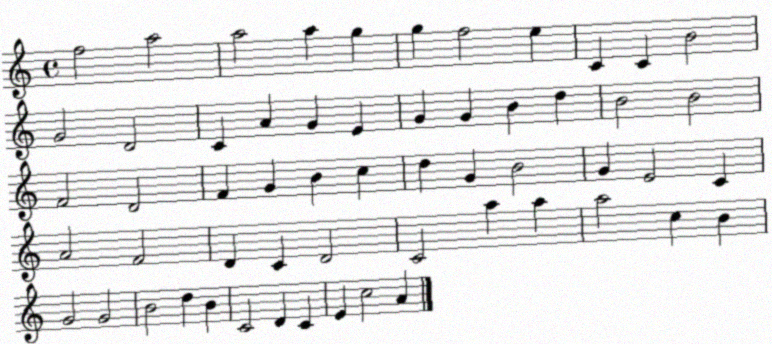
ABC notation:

X:1
T:
M:C
L:1/8
K:C
f4 a4 | a4 a2 g2 | g2 f4 e2 | C2 C2 B4 |
G4 D4 | C2 A2 G2 E2 | G2 G2 B2 d2 | B4 B4 |
F4 D4 | F2 G2 B2 c2 | d2 G2 B4 | G2 E4 C2 |
A4 F4 | D2 C2 D4 | C4 a2 a2 | a4 c2 B2 |
G4 G4 | B4 d2 B2 | C4 D2 C2 | E2 c4 A2 |]